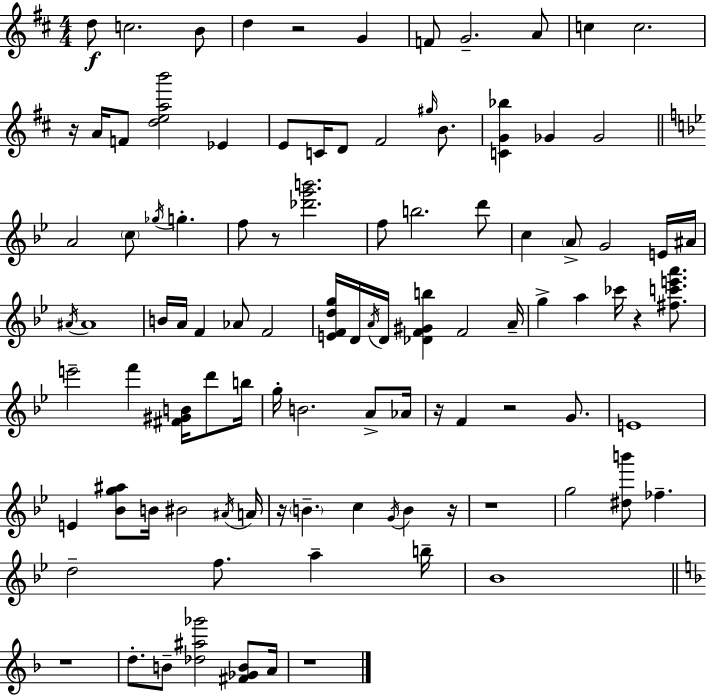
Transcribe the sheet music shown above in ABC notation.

X:1
T:
M:4/4
L:1/8
K:D
!f!d =c6 B | d2 z4 G2 | =F !tenuto!G6 A | =c2 =c6 |
z/2 A/2 =F [deab']4 _E2 | E =C/2 D F4 {^g/2} B3/2 | [=CG_b]2 _G2 _G4 ||
K:Bb
A4 c {/_g/2} .=g3 | f z [_d'g'=b']6 | f =b6 d' | c2 !accent!A G4 =E/2 ^A/2 |
{/^A/2} ^A8 | =B/2 A/2 F2 _A F4 | [=EFdg]/2 D/2 {/A/2} D/2 [_DF^G=b]2 F4 !tenuto!A/2 | !accent!g2 a2 _c'/2 z2 [^f=c'=e'a']3/2 |
!tenuto!=e'4 f'2 [^F^G=B]/2 d' =b/2 | .g/2 =B6 !accent!A _A/2 | z/2 F2 z4 G3/2 | =E8 |
=E2 [Bg^a] =B/2 ^B4 {/^A/2} =A/2 | z/2 !tenuto!=B3 c2 {/G/2} =B2 z/2 | z8 | g4 [^d=b'] !tenuto!_f3 |
!tenuto!d4 f3/2 !tenuto!a2 !tenuto!=b/2 | B8 ||
K:Dm
z8 | .d3/2 !tenuto!=B [_d^a_g']4 [^F_G=B] =A/2 | z8 |]